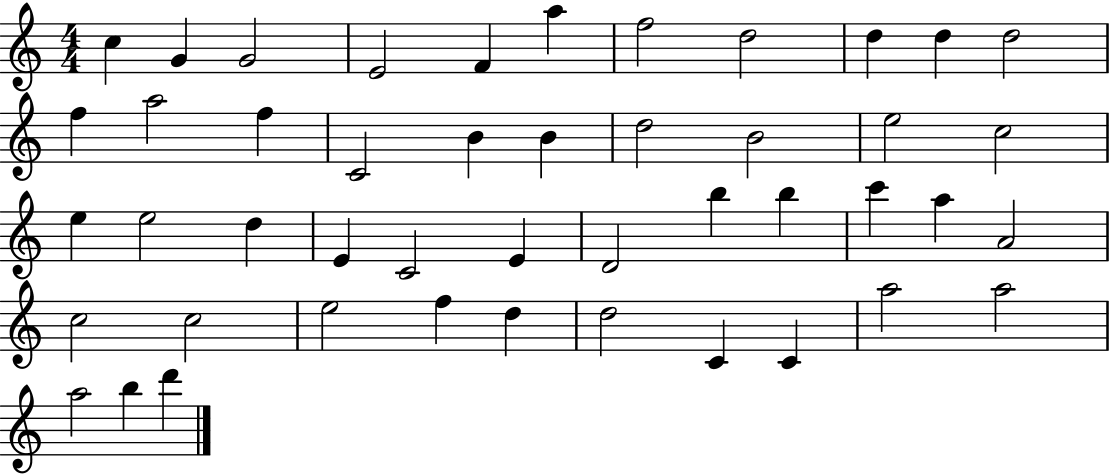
{
  \clef treble
  \numericTimeSignature
  \time 4/4
  \key c \major
  c''4 g'4 g'2 | e'2 f'4 a''4 | f''2 d''2 | d''4 d''4 d''2 | \break f''4 a''2 f''4 | c'2 b'4 b'4 | d''2 b'2 | e''2 c''2 | \break e''4 e''2 d''4 | e'4 c'2 e'4 | d'2 b''4 b''4 | c'''4 a''4 a'2 | \break c''2 c''2 | e''2 f''4 d''4 | d''2 c'4 c'4 | a''2 a''2 | \break a''2 b''4 d'''4 | \bar "|."
}